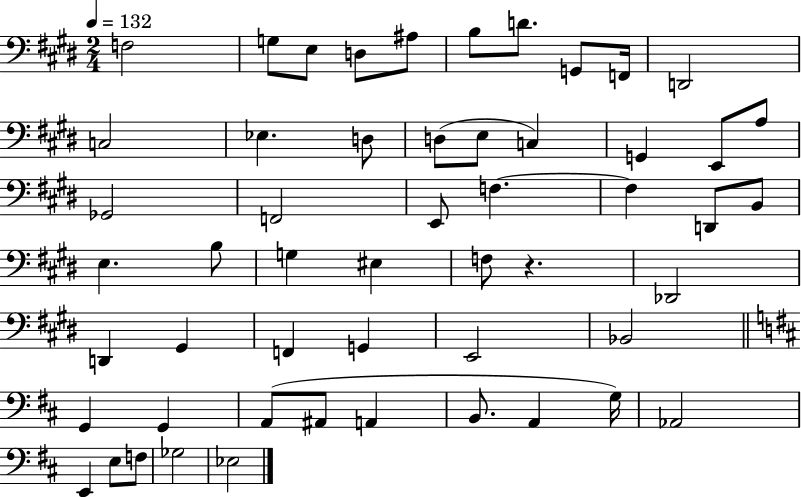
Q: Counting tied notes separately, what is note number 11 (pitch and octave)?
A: C3